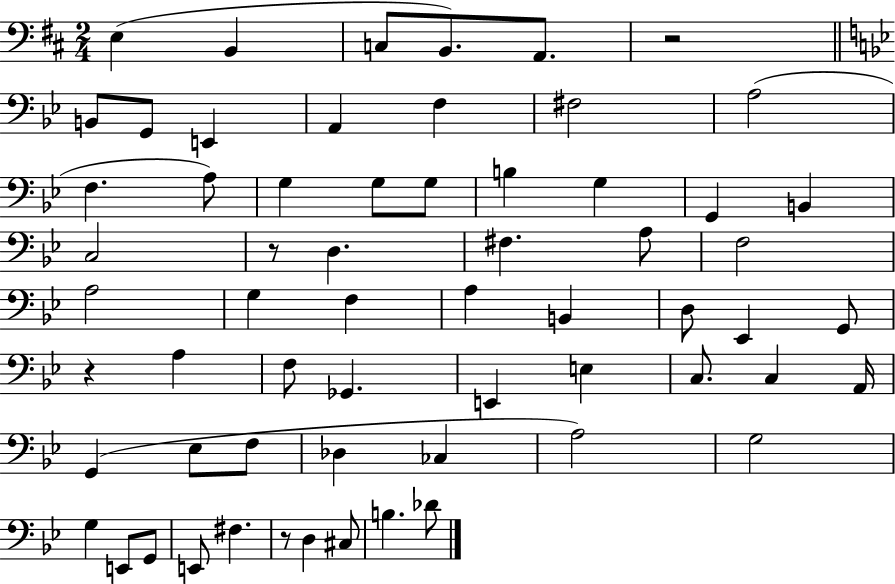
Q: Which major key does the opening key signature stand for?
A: D major